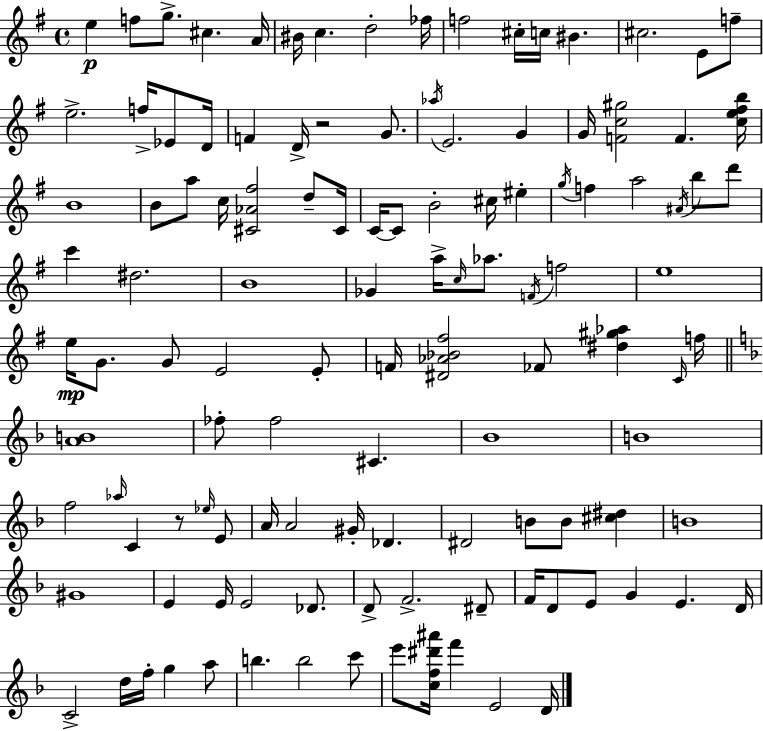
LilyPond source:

{
  \clef treble
  \time 4/4
  \defaultTimeSignature
  \key e \minor
  e''4\p f''8 g''8.-> cis''4. a'16 | bis'16 c''4. d''2-. fes''16 | f''2 cis''16-. c''16 bis'4. | cis''2. e'8 f''8-- | \break e''2.-> f''16-> ees'8 d'16 | f'4 d'16-> r2 g'8. | \acciaccatura { aes''16 } e'2. g'4 | g'16 <f' c'' gis''>2 f'4. <c'' e'' fis'' b''>16 | \break b'1 | b'8 a''8 c''16 <cis' aes' fis''>2 d''8-- cis'16 | c'16~ c'8 b'2-. cis''16 eis''4-. | \acciaccatura { g''16 } f''4 a''2 \acciaccatura { ais'16 } b''8 d'''8 | \break c'''4 dis''2. | b'1 | ges'4 a''16-> \grace { c''16 } aes''8. \acciaccatura { f'16 } f''2 | e''1 | \break e''16\mp g'8. g'8 e'2 e'8-. | f'16 <dis' aes' bes' fis''>2 fes'8 <dis'' gis'' aes''>4 \grace { c'16 } f''16 | \bar "||" \break \key d \minor <a' b'>1 | fes''8-. fes''2 cis'4. | bes'1 | b'1 | \break f''2 \grace { aes''16 } c'4 r8 \grace { ees''16 } e'8 | a'16 a'2 gis'16-. des'4. | dis'2 b'8 b'8 <cis'' dis''>4 | b'1 | \break gis'1 | e'4 e'16 e'2 des'8. | d'8-> f'2.-> dis'8-- | f'16 d'8 e'8 g'4 e'4. d'16 | \break c'2-> d''16 f''16-. g''4 a''8 | b''4. b''2 c'''8 | e'''8 <c'' f'' dis''' ais'''>16 f'''4 e'2 d'16 | \bar "|."
}